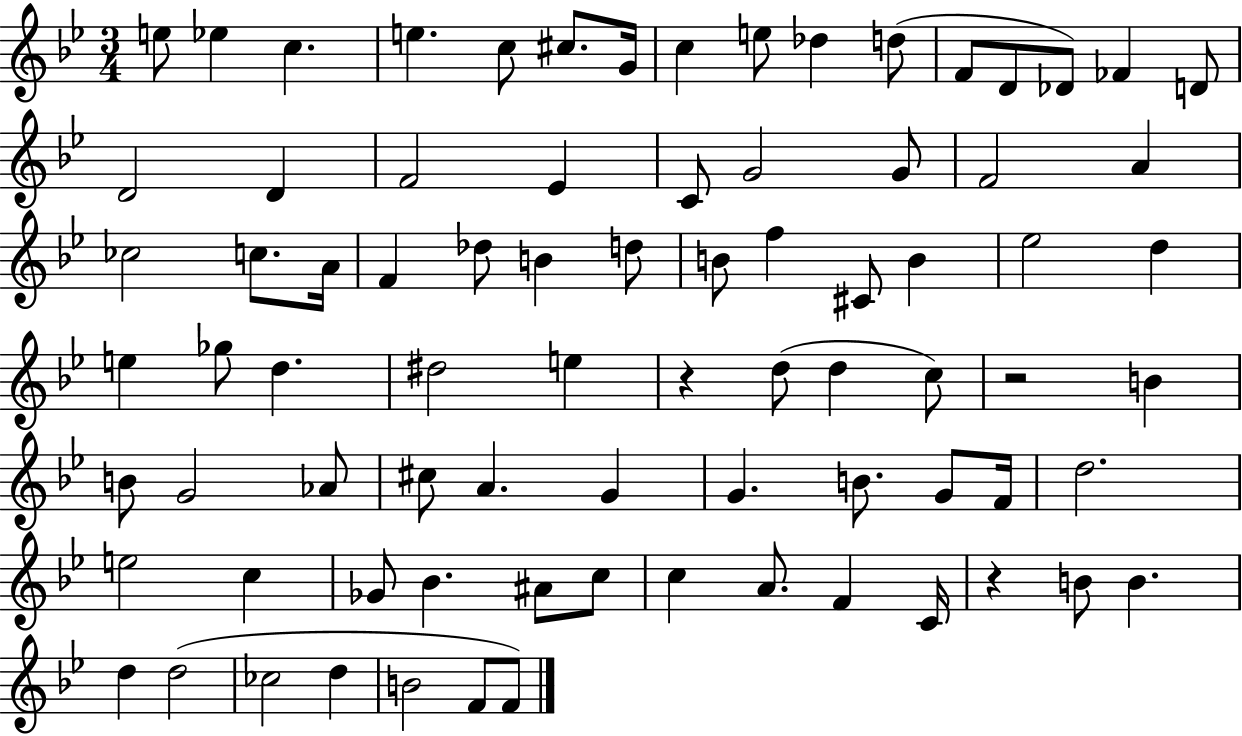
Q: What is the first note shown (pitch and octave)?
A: E5